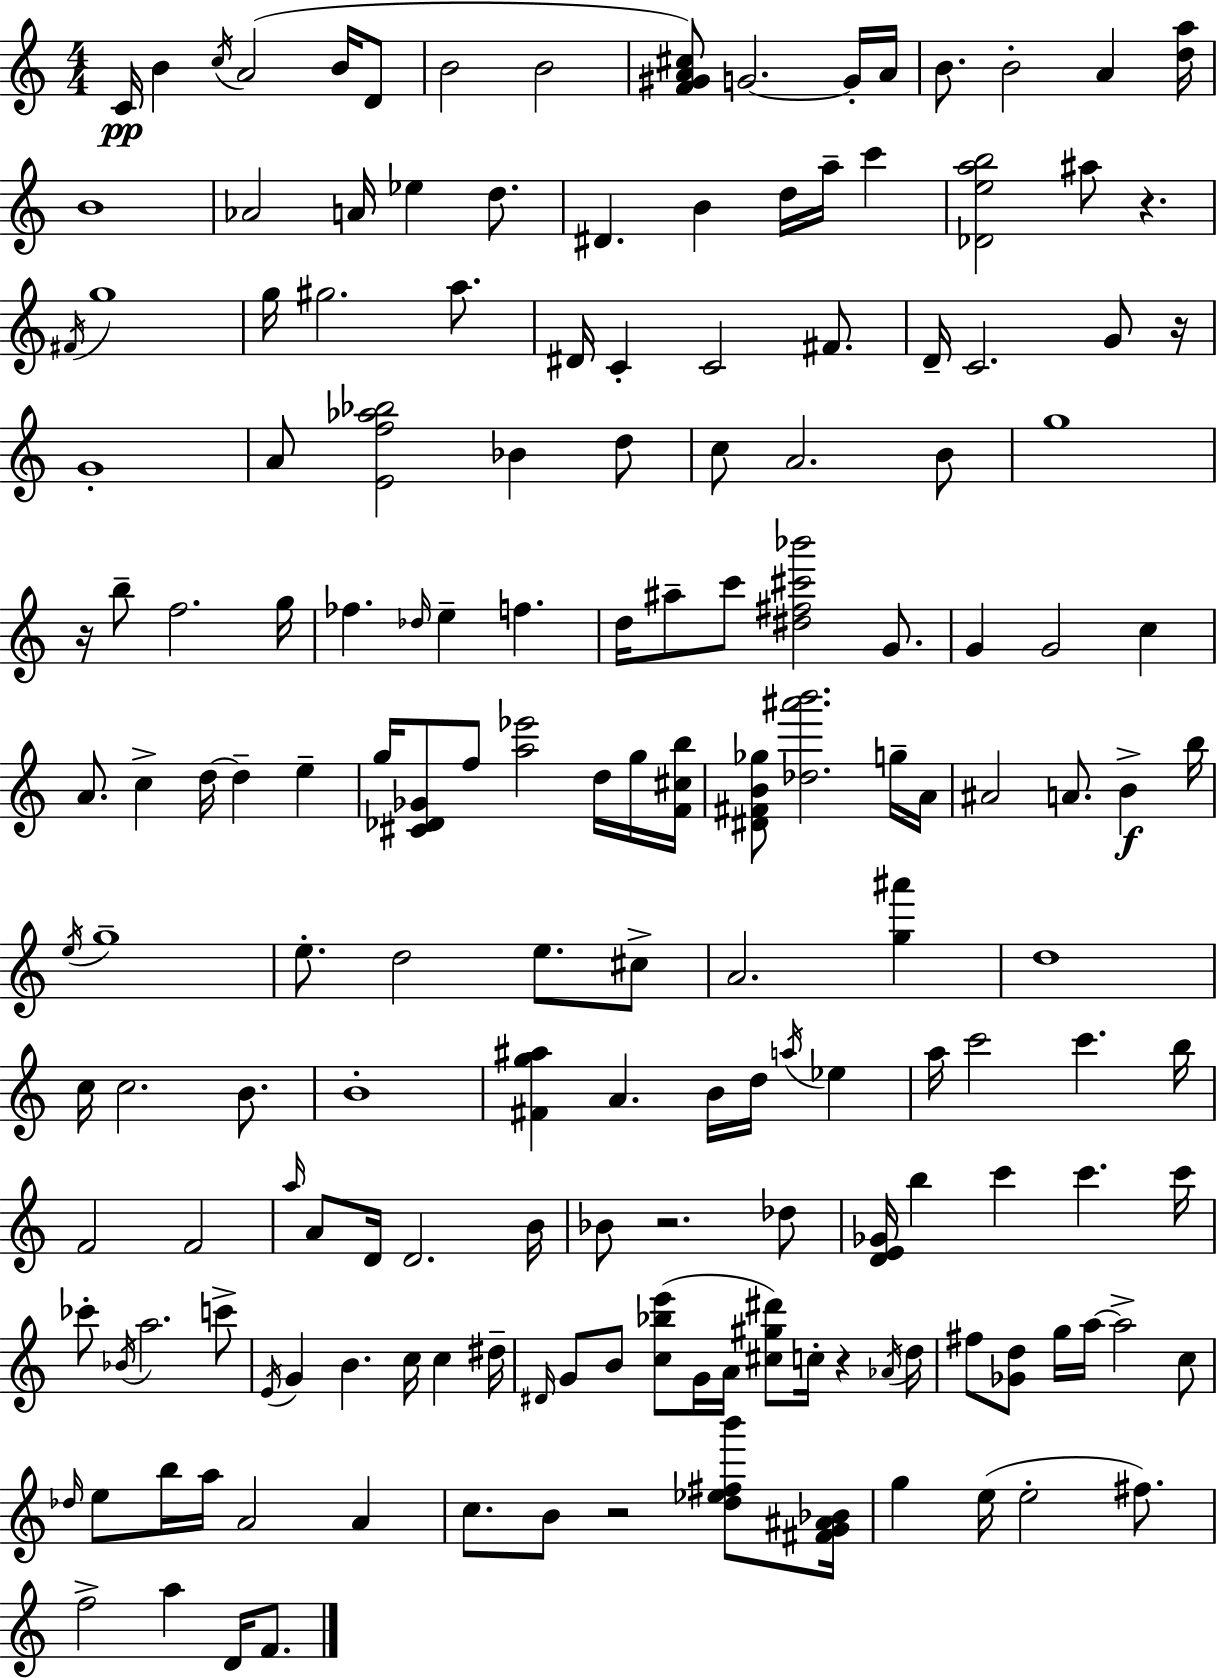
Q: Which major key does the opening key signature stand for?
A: C major